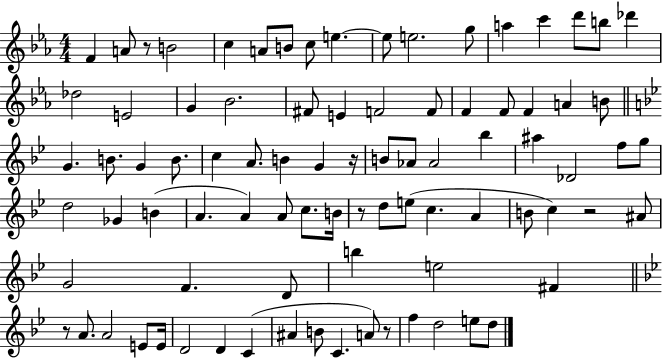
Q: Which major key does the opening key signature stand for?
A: Eb major